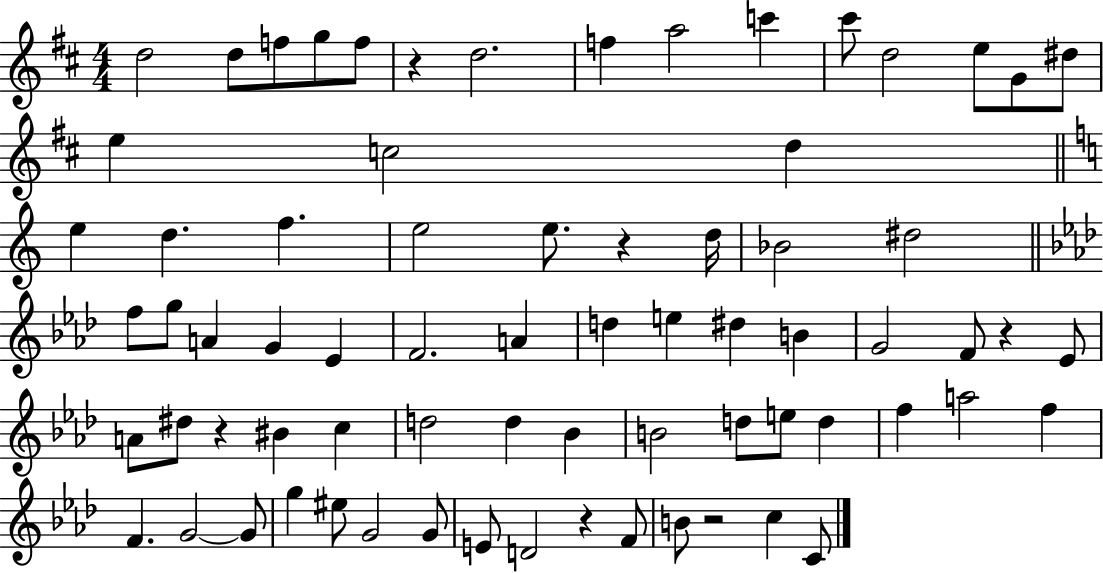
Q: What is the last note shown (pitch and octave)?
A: C4